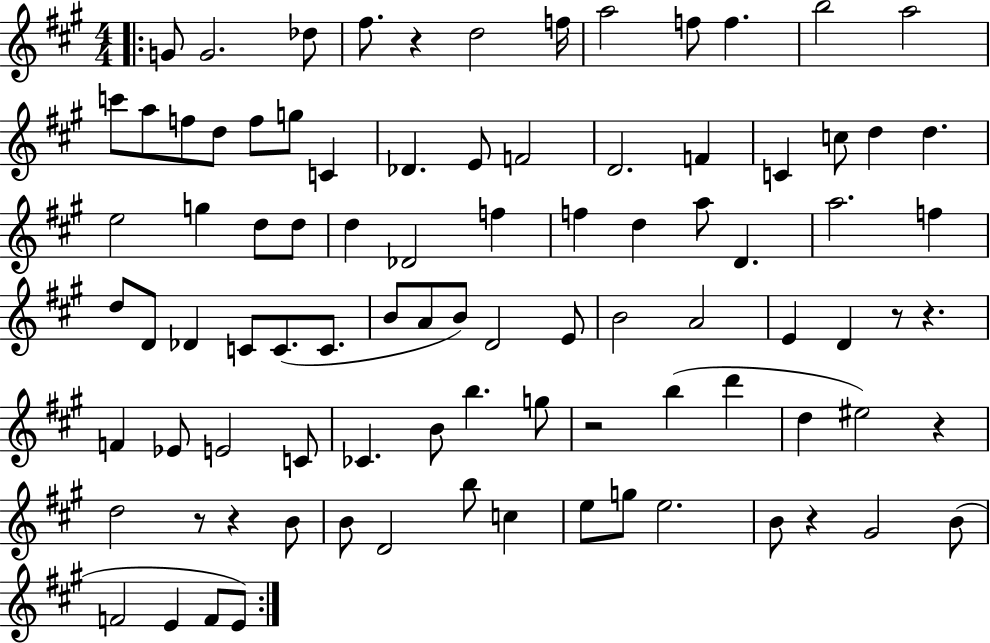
G4/e G4/h. Db5/e F#5/e. R/q D5/h F5/s A5/h F5/e F5/q. B5/h A5/h C6/e A5/e F5/e D5/e F5/e G5/e C4/q Db4/q. E4/e F4/h D4/h. F4/q C4/q C5/e D5/q D5/q. E5/h G5/q D5/e D5/e D5/q Db4/h F5/q F5/q D5/q A5/e D4/q. A5/h. F5/q D5/e D4/e Db4/q C4/e C4/e. C4/e. B4/e A4/e B4/e D4/h E4/e B4/h A4/h E4/q D4/q R/e R/q. F4/q Eb4/e E4/h C4/e Cb4/q. B4/e B5/q. G5/e R/h B5/q D6/q D5/q E#5/h R/q D5/h R/e R/q B4/e B4/e D4/h B5/e C5/q E5/e G5/e E5/h. B4/e R/q G#4/h B4/e F4/h E4/q F4/e E4/e